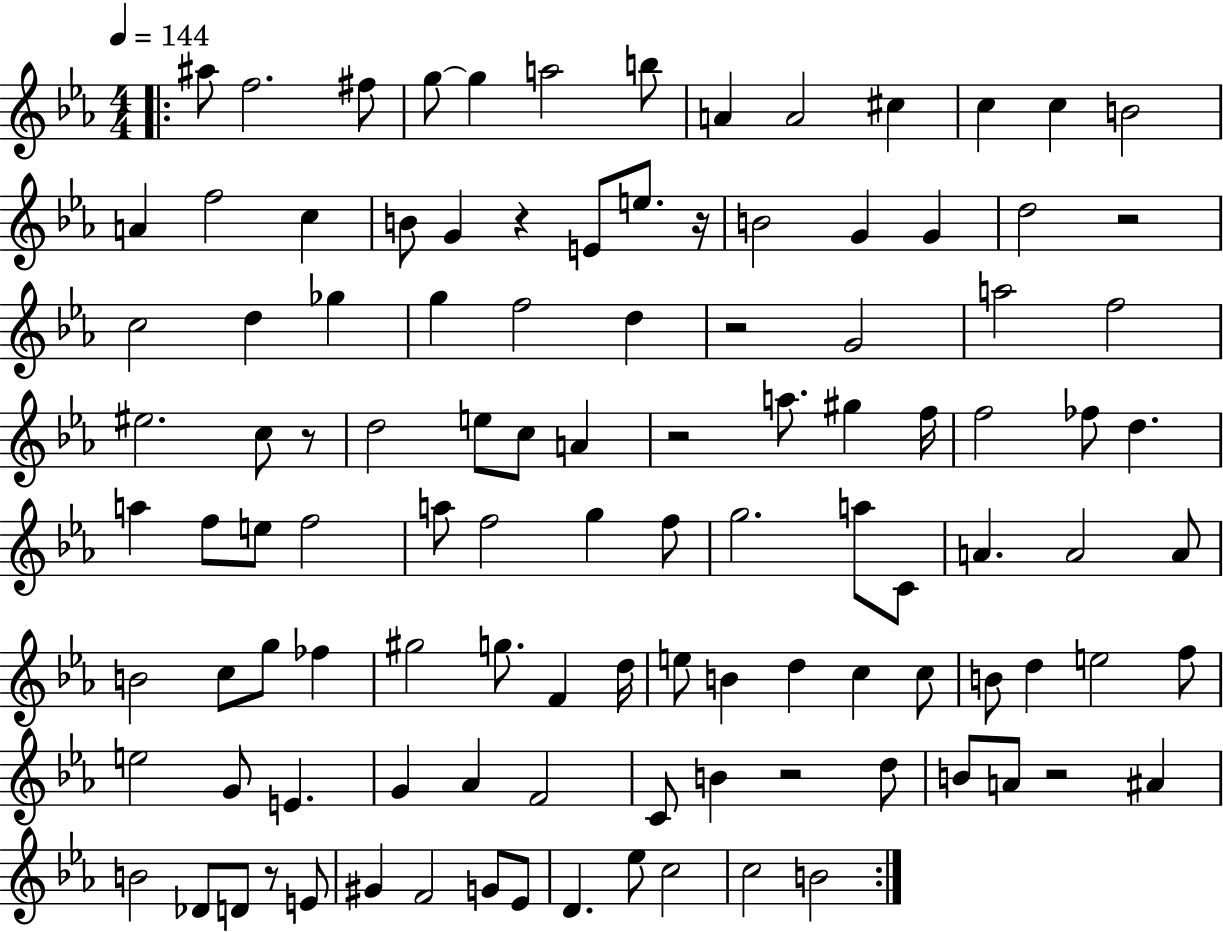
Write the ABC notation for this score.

X:1
T:
M:4/4
L:1/8
Q:1/4=144
K:Eb
|: ^a f6 ^f | g- g2 =a4 =b | =A2 =A4 ^c2 | c2 c2 =B4 |
=A2 f4 c2 | =B G2 z2 =E =e3/2 z/2 | =B4 G2 G2 | d4 z4 |
c4 d2 _g2 | g2 f4 d2 | z4 G4 | =a4 f4 |
^e6 c z | d4 =e c =A2 | z4 =a3/2 ^g2 f/2 | f4 _f d3 |
=a2 f =e f4 | =a f4 g2 f | g6 =a C | =A3 =A4 =A |
=B4 c g _f2 | ^g4 =g3/2 F2 d/2 | =e =B2 d2 c2 c | =B d2 =e4 f |
=e4 G =E3 | G2 A2 F4 | C =B2 z4 d | =B =A z4 ^A2 |
=B4 _D =D z =E | ^G2 F4 =G E | D3 e c4 | c4 =B4 :|